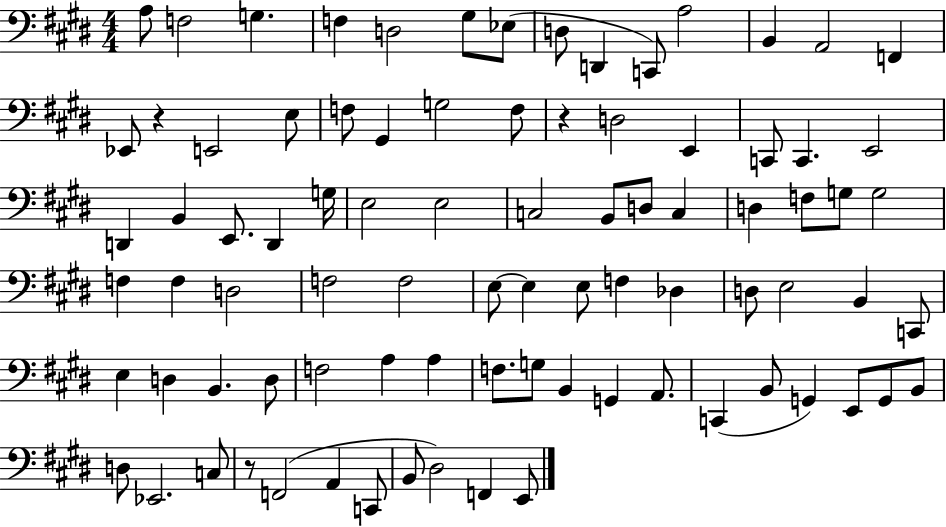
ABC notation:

X:1
T:
M:4/4
L:1/8
K:E clef=bass
A, =F,4 =G,3 | =F,2 =D,4 G, (_E, | =D, =D,,2 =C,,) A,4 | B,,2 A,,4 =F,,2 |
_E,, z2 =E,,4 =E, | =F, G,,2 =G,4 =F, | z2 =D,4 E,,2 | =C,, =C,,3 E,,4 |
=D,,2 B,,2 E,,3/2 =D,,2 =G,/2 | E,4 E,4 | =C,4 B,, =D, =C,2 | =D,2 =F, =G, =G,4 |
=F,2 =F,2 =D,4 | =F,4 =F,4 | E,- E,2 E, =F,2 _D,2 | =D, E,4 B,,2 =C,, |
E,2 =D,2 B,,3 =D, | =F,4 A,2 A,2 | =F,3/2 =G, B,,2 =G,,2 A,,3/2 | (=C,,2 B,, =G,,2) E,, =G,, B,, |
=D, _E,,6 =C, | z (=F,,4 A,,2 =C,, | B,, D,4) =F,,2 E,, |]